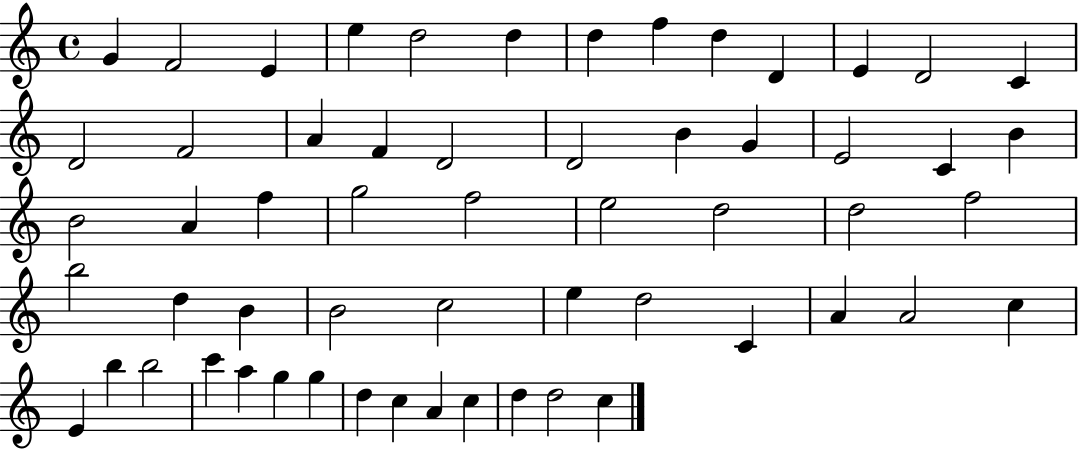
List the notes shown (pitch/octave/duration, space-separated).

G4/q F4/h E4/q E5/q D5/h D5/q D5/q F5/q D5/q D4/q E4/q D4/h C4/q D4/h F4/h A4/q F4/q D4/h D4/h B4/q G4/q E4/h C4/q B4/q B4/h A4/q F5/q G5/h F5/h E5/h D5/h D5/h F5/h B5/h D5/q B4/q B4/h C5/h E5/q D5/h C4/q A4/q A4/h C5/q E4/q B5/q B5/h C6/q A5/q G5/q G5/q D5/q C5/q A4/q C5/q D5/q D5/h C5/q